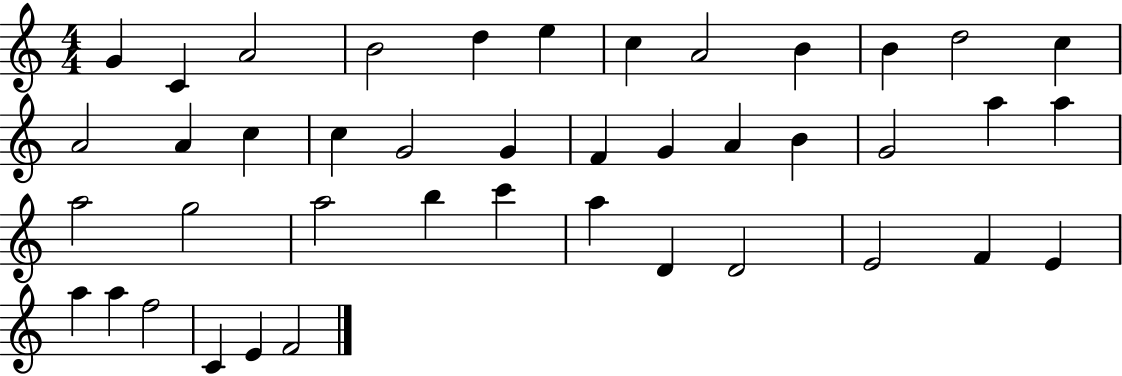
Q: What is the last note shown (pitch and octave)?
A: F4